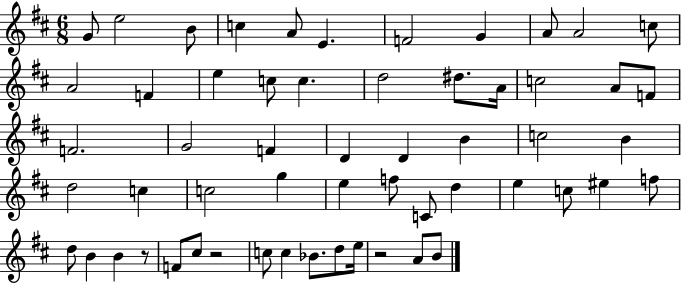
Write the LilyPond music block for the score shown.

{
  \clef treble
  \numericTimeSignature
  \time 6/8
  \key d \major
  g'8 e''2 b'8 | c''4 a'8 e'4. | f'2 g'4 | a'8 a'2 c''8 | \break a'2 f'4 | e''4 c''8 c''4. | d''2 dis''8. a'16 | c''2 a'8 f'8 | \break f'2. | g'2 f'4 | d'4 d'4 b'4 | c''2 b'4 | \break d''2 c''4 | c''2 g''4 | e''4 f''8 c'8 d''4 | e''4 c''8 eis''4 f''8 | \break d''8 b'4 b'4 r8 | f'8 cis''8 r2 | c''8 c''4 bes'8. d''8 e''16 | r2 a'8 b'8 | \break \bar "|."
}